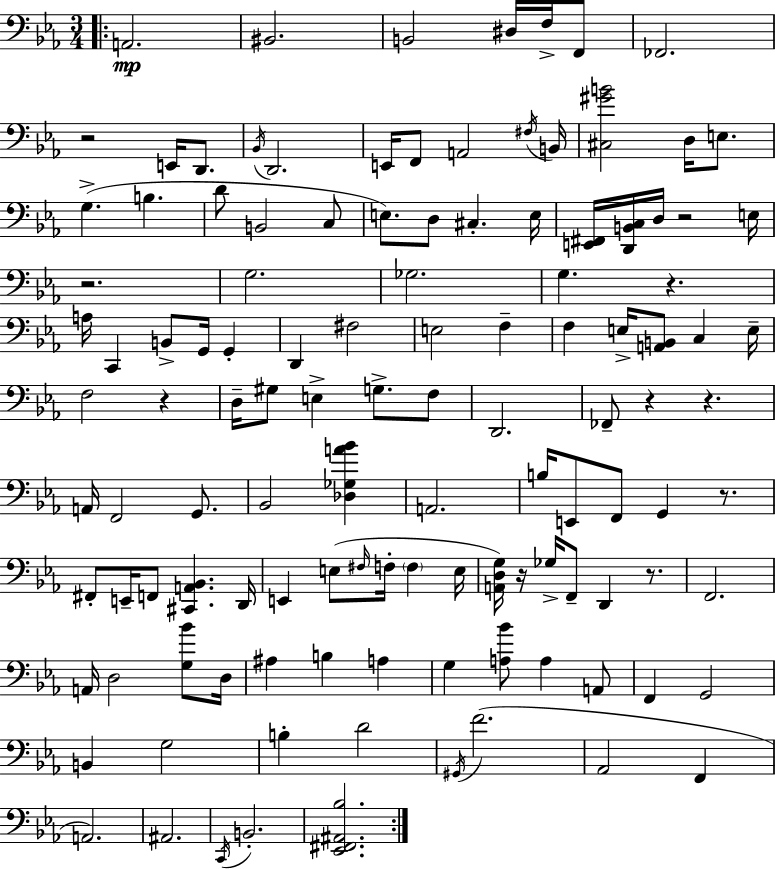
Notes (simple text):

A2/h. B#2/h. B2/h D#3/s F3/s F2/e Fb2/h. R/h E2/s D2/e. {Bb2/s} D2/h. E2/s F2/e A2/h {F#3/s} B2/s [C#3,G#4,B4]/h D3/s E3/e. G3/q. B3/q. D4/e B2/h C3/e E3/e. D3/e C#3/q. E3/s [E2,F#2]/s [D2,B2,C3]/s D3/s R/h E3/s R/h. G3/h. Gb3/h. G3/q. R/q. A3/s C2/q B2/e G2/s G2/q D2/q F#3/h E3/h F3/q F3/q E3/s [A2,B2]/e C3/q E3/s F3/h R/q D3/s G#3/e E3/q G3/e. F3/e D2/h. Fb2/e R/q R/q. A2/s F2/h G2/e. Bb2/h [Db3,Gb3,A4,Bb4]/q A2/h. B3/s E2/e F2/e G2/q R/e. F#2/e E2/s F2/e [C#2,A2,Bb2]/q. D2/s E2/q E3/e {F#3/s} F3/s F3/q E3/s [A2,D3,G3]/s R/s Gb3/s F2/e D2/q R/e. F2/h. A2/s D3/h [G3,Bb4]/e D3/s A#3/q B3/q A3/q G3/q [A3,Bb4]/e A3/q A2/e F2/q G2/h B2/q G3/h B3/q D4/h {G#2/s} F4/h. Ab2/h F2/q A2/h. A#2/h. {C2/s} B2/h. [Eb2,F#2,A#2,Bb3]/h.